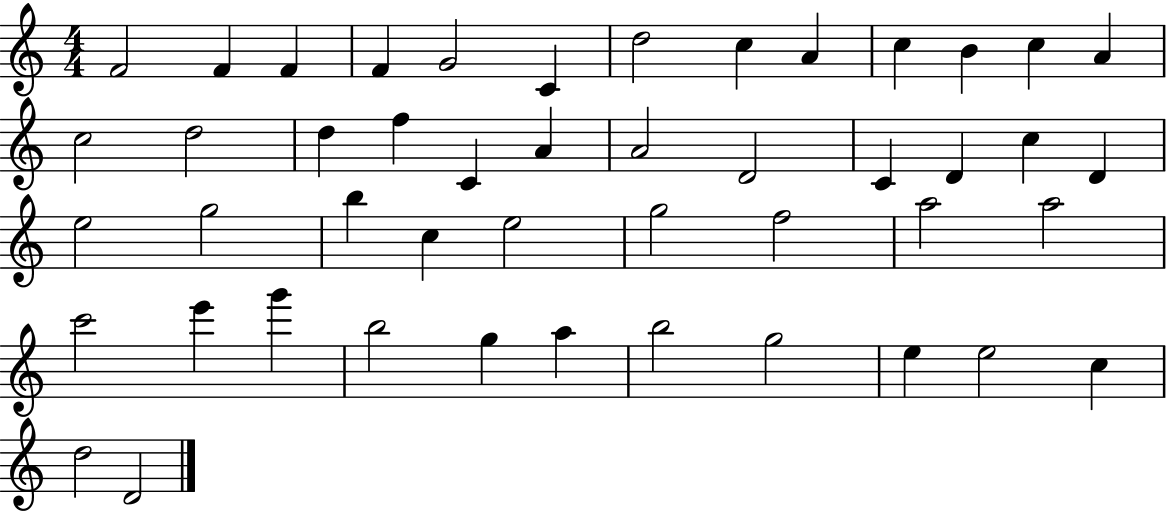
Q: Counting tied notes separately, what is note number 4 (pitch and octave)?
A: F4